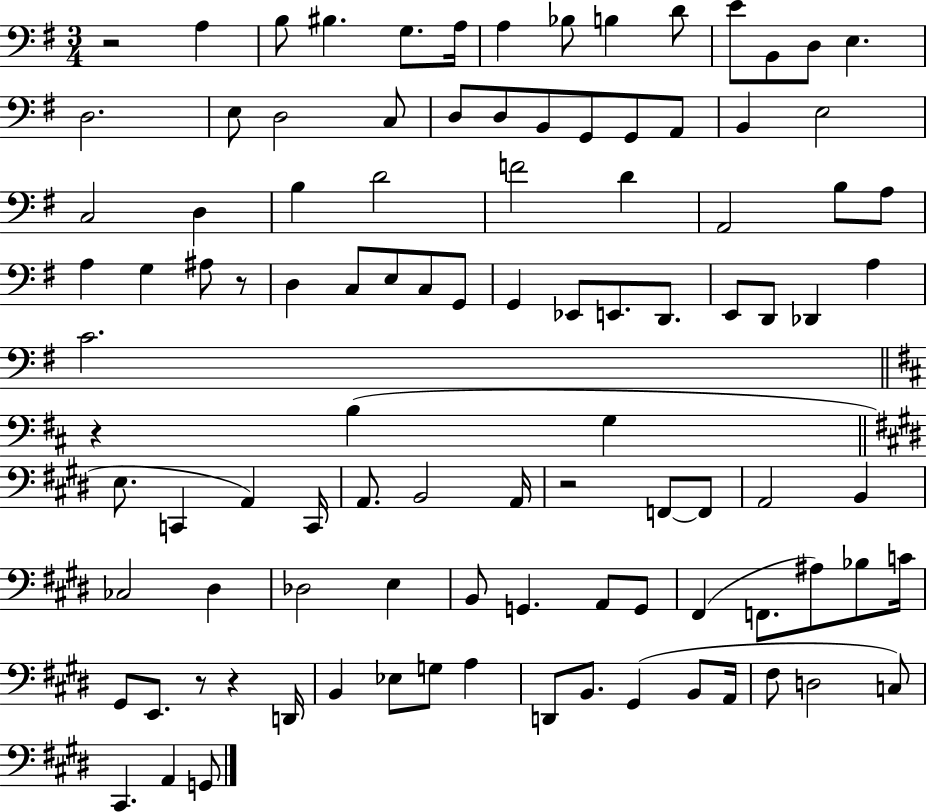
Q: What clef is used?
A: bass